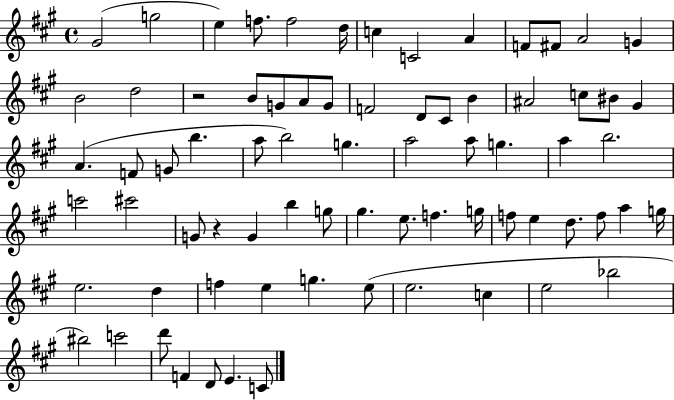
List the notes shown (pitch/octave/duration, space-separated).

G#4/h G5/h E5/q F5/e. F5/h D5/s C5/q C4/h A4/q F4/e F#4/e A4/h G4/q B4/h D5/h R/h B4/e G4/e A4/e G4/e F4/h D4/e C#4/e B4/q A#4/h C5/e B#4/e G#4/q A4/q. F4/e G4/e B5/q. A5/e B5/h G5/q. A5/h A5/e G5/q. A5/q B5/h. C6/h C#6/h G4/e R/q G4/q B5/q G5/e G#5/q. E5/e. F5/q. G5/s F5/e E5/q D5/e. F5/e A5/q G5/s E5/h. D5/q F5/q E5/q G5/q. E5/e E5/h. C5/q E5/h Bb5/h B#5/h C6/h D6/e F4/q D4/e E4/q. C4/e